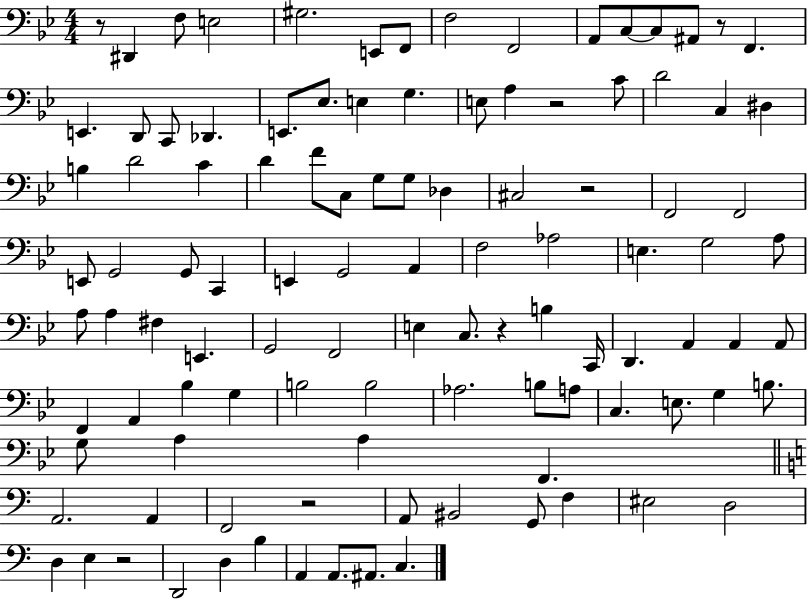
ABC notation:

X:1
T:
M:4/4
L:1/8
K:Bb clef=bass
z ^D,,2 F, =E,4 | ^G,6 =E,, F,, | F,4 F,,4 | A,, C,- C, ^A,, z F,,3 |
=E,,3 D,, C,, _D,,3 | =E,,3/2 _E,3/2 =E,2 G,3 | =E, A,2 z4 C | D4 C,2 ^D,2 |
=B,2 D4 C2 | D2 F C, G, G, _D,2 | ^C,4 z4 | F,,4 F,,4 |
=E,, G,,4 G,, C,,2 | =E,,2 G,,4 A,,2 | F,4 _A,4 | =E,3 G,4 A, |
A, A,2 ^F,2 =E,,3 | G,,4 F,,4 | =E,2 C,3/2 z2 =B,2 C,,/2 | D,,3 A,,2 A,,2 A,, |
F,,2 A,,2 B,2 G,2 | =B,4 =B,4 | _A,6 =B, =A, | C,3 =E,3/2 G,2 =B,3/2 |
G, A,2 A,2 F,,3 ||
K:Am clef=bass
A,,6 A,,2 | F,,4 z4 | A,, ^B,,4 G,, F,2 | ^E,4 D,4 |
D,2 E,2 z4 | D,,4 D,2 B,2 | A,,2 A,,3/2 ^A,,3/2 C,3 |]